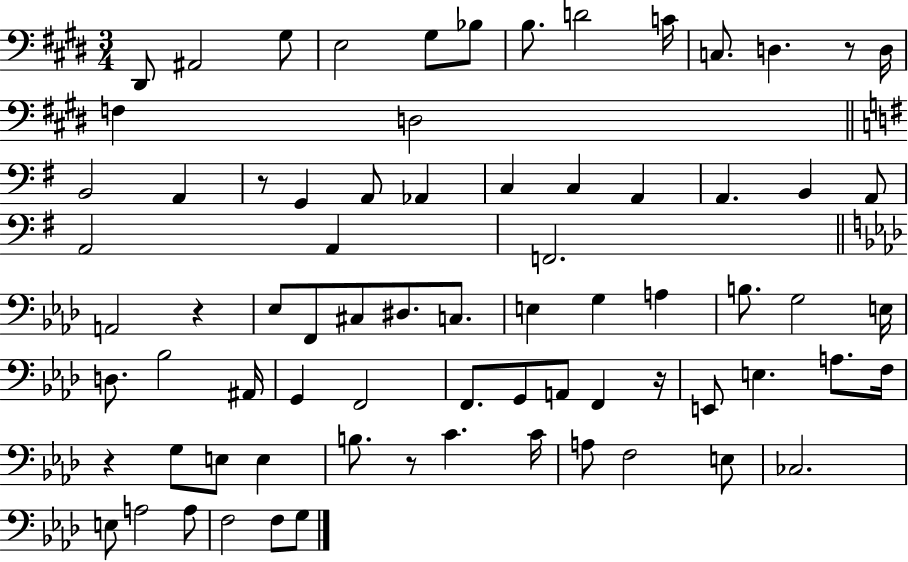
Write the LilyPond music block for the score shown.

{
  \clef bass
  \numericTimeSignature
  \time 3/4
  \key e \major
  dis,8 ais,2 gis8 | e2 gis8 bes8 | b8. d'2 c'16 | c8. d4. r8 d16 | \break f4 d2 | \bar "||" \break \key g \major b,2 a,4 | r8 g,4 a,8 aes,4 | c4 c4 a,4 | a,4. b,4 a,8 | \break a,2 a,4 | f,2. | \bar "||" \break \key f \minor a,2 r4 | ees8 f,8 cis8 dis8. c8. | e4 g4 a4 | b8. g2 e16 | \break d8. bes2 ais,16 | g,4 f,2 | f,8. g,8 a,8 f,4 r16 | e,8 e4. a8. f16 | \break r4 g8 e8 e4 | b8. r8 c'4. c'16 | a8 f2 e8 | ces2. | \break e8 a2 a8 | f2 f8 g8 | \bar "|."
}